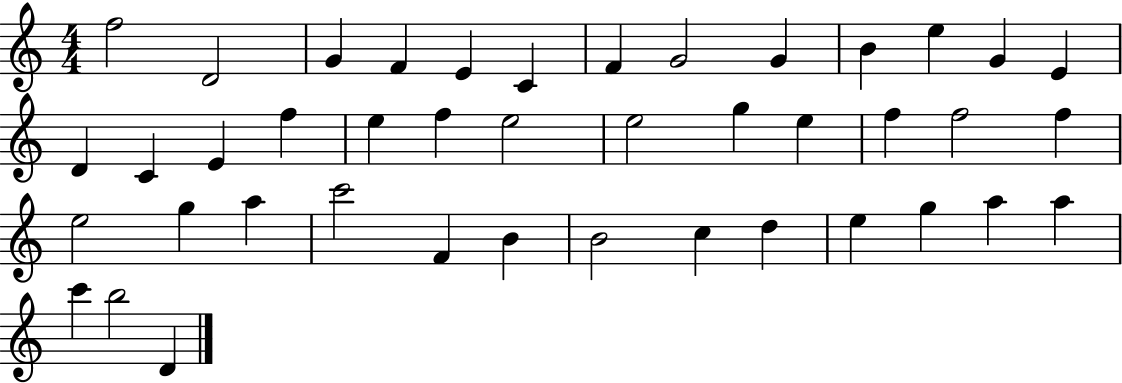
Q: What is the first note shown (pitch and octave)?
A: F5